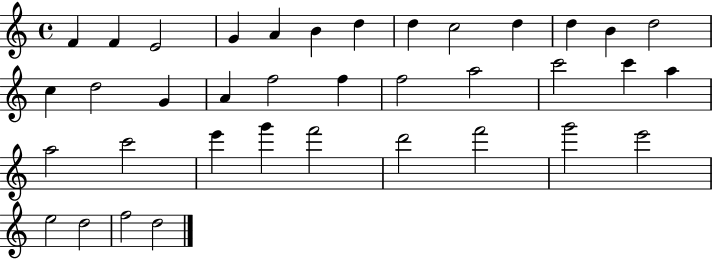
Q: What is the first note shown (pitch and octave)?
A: F4